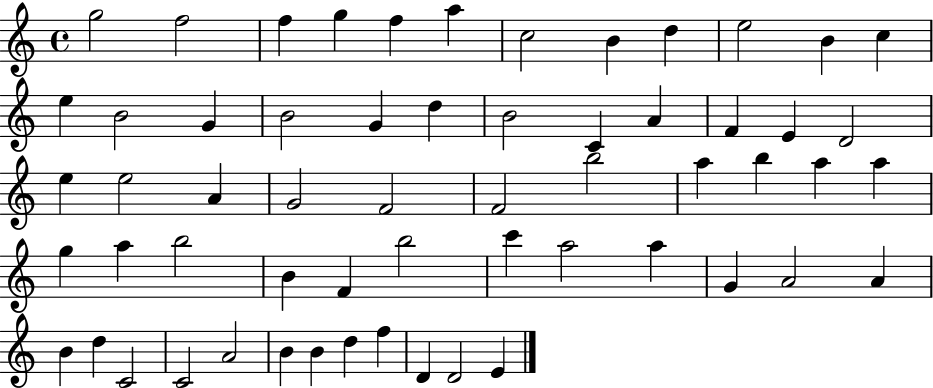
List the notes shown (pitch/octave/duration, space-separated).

G5/h F5/h F5/q G5/q F5/q A5/q C5/h B4/q D5/q E5/h B4/q C5/q E5/q B4/h G4/q B4/h G4/q D5/q B4/h C4/q A4/q F4/q E4/q D4/h E5/q E5/h A4/q G4/h F4/h F4/h B5/h A5/q B5/q A5/q A5/q G5/q A5/q B5/h B4/q F4/q B5/h C6/q A5/h A5/q G4/q A4/h A4/q B4/q D5/q C4/h C4/h A4/h B4/q B4/q D5/q F5/q D4/q D4/h E4/q